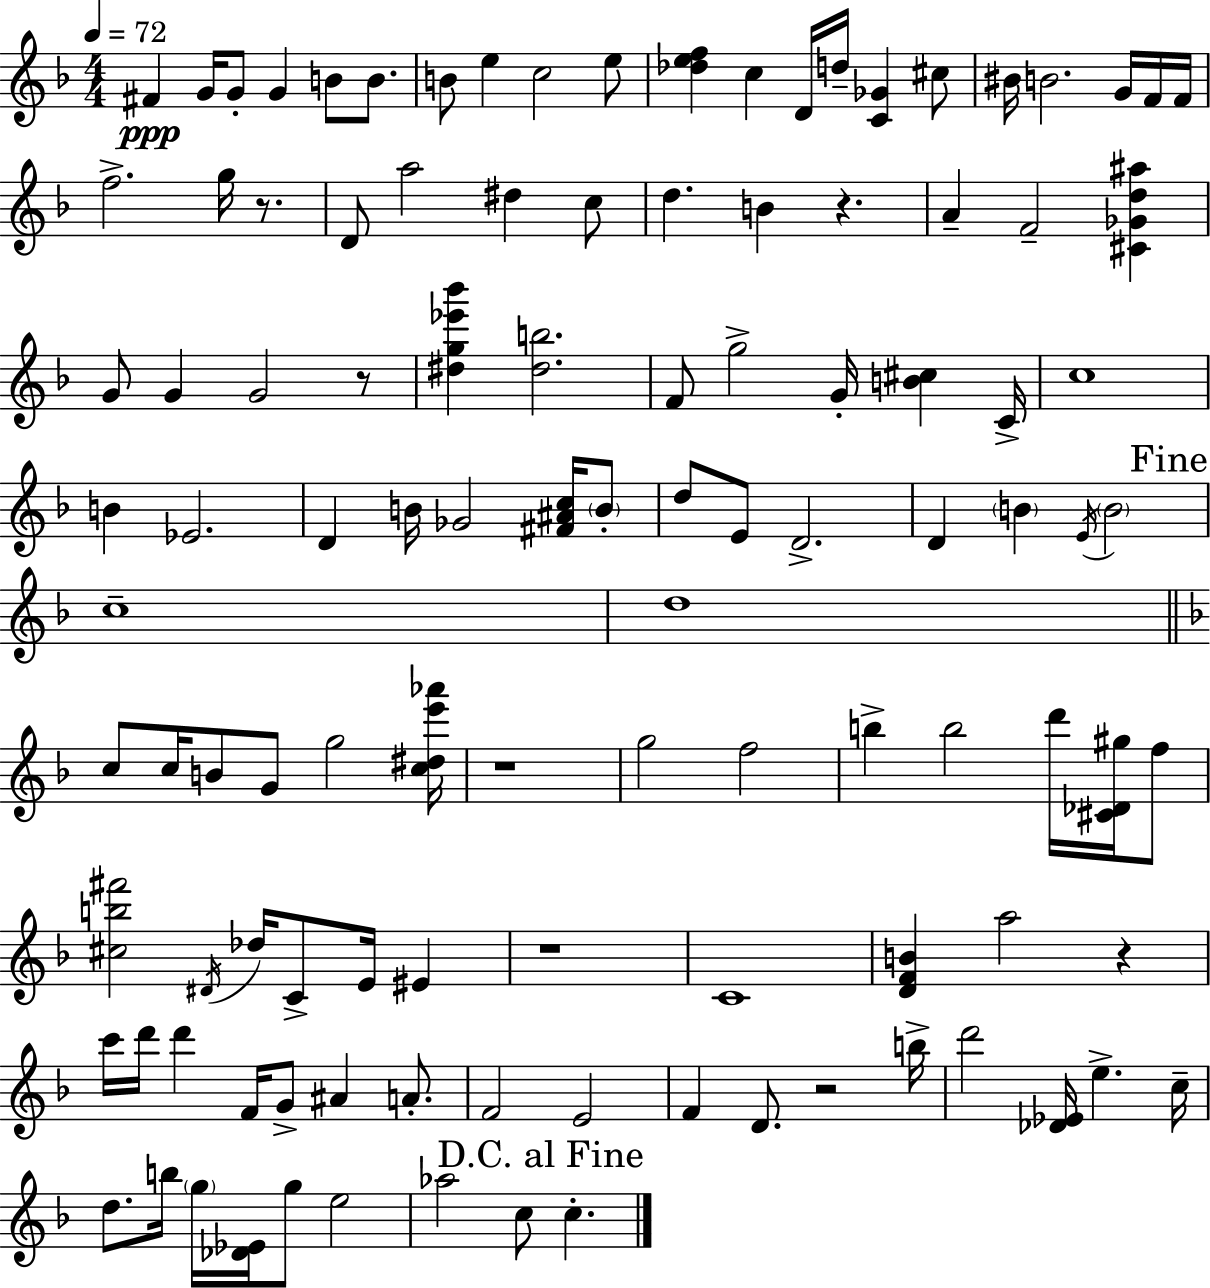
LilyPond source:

{
  \clef treble
  \numericTimeSignature
  \time 4/4
  \key d \minor
  \tempo 4 = 72
  fis'4\ppp g'16 g'8-. g'4 b'8 b'8. | b'8 e''4 c''2 e''8 | <des'' e'' f''>4 c''4 d'16 d''16-- <c' ges'>4 cis''8 | bis'16 b'2. g'16 f'16 f'16 | \break f''2.-> g''16 r8. | d'8 a''2 dis''4 c''8 | d''4. b'4 r4. | a'4-- f'2-- <cis' ges' d'' ais''>4 | \break g'8 g'4 g'2 r8 | <dis'' g'' ees''' bes'''>4 <dis'' b''>2. | f'8 g''2-> g'16-. <b' cis''>4 c'16-> | c''1 | \break b'4 ees'2. | d'4 b'16 ges'2 <fis' ais' c''>16 \parenthesize b'8-. | d''8 e'8 d'2.-> | d'4 \parenthesize b'4 \acciaccatura { e'16 } \parenthesize b'2 | \break \once \override Score.RehearsalMark.break-visibility = #begin-of-line-invisible \once \override Score.RehearsalMark.self-alignment-X = #RIGHT \mark "Fine" c''1-- | d''1 | \bar "||" \break \key f \major c''8 c''16 b'8 g'8 g''2 <c'' dis'' e''' aes'''>16 | r1 | g''2 f''2 | b''4-> b''2 d'''16 <cis' des' gis''>16 f''8 | \break <cis'' b'' fis'''>2 \acciaccatura { dis'16 } des''16 c'8-> e'16 eis'4 | r1 | c'1 | <d' f' b'>4 a''2 r4 | \break c'''16 d'''16 d'''4 f'16 g'8-> ais'4 a'8.-. | f'2 e'2 | f'4 d'8. r2 b''16-> | d'''2 <des' ees'>16 e''4.-> c''16-- | \break d''8. b''16 \parenthesize g''16 <des' ees'>16 g''8 e''2 | aes''2 c''8 c''4.-. | \once \override Score.RehearsalMark.break-visibility = #begin-of-line-invisible \once \override Score.RehearsalMark.self-alignment-X = #RIGHT \mark "D.C. al Fine" \bar "|."
}